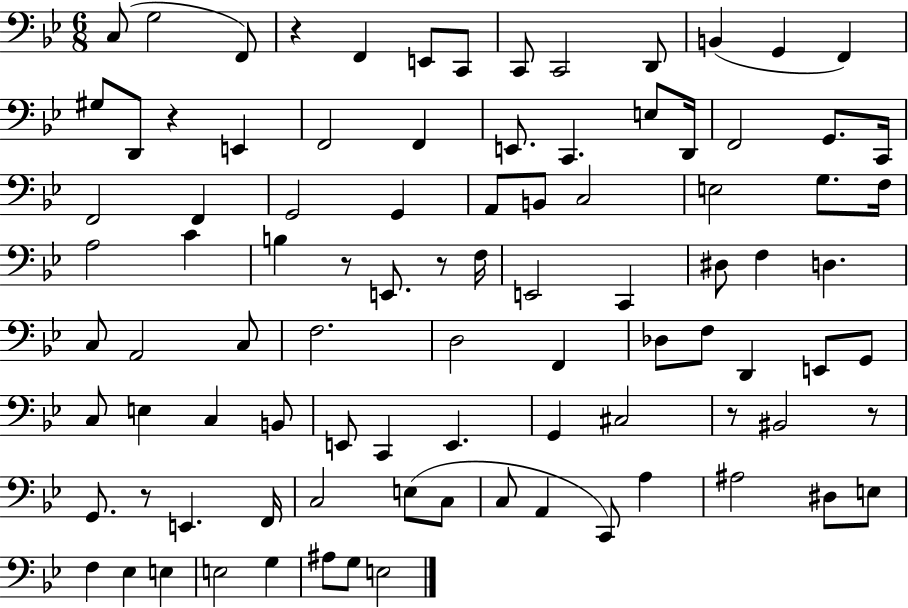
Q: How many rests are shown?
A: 7